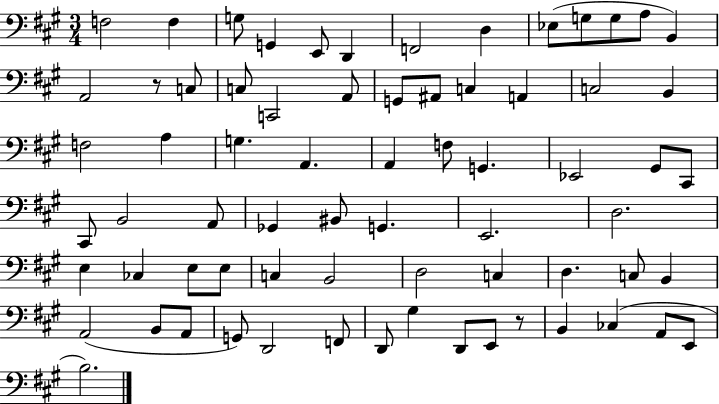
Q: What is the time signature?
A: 3/4